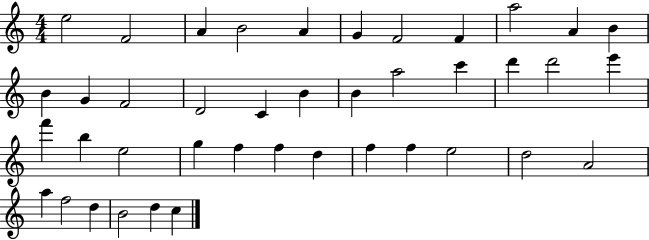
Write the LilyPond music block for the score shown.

{
  \clef treble
  \numericTimeSignature
  \time 4/4
  \key c \major
  e''2 f'2 | a'4 b'2 a'4 | g'4 f'2 f'4 | a''2 a'4 b'4 | \break b'4 g'4 f'2 | d'2 c'4 b'4 | b'4 a''2 c'''4 | d'''4 d'''2 e'''4 | \break f'''4 b''4 e''2 | g''4 f''4 f''4 d''4 | f''4 f''4 e''2 | d''2 a'2 | \break a''4 f''2 d''4 | b'2 d''4 c''4 | \bar "|."
}